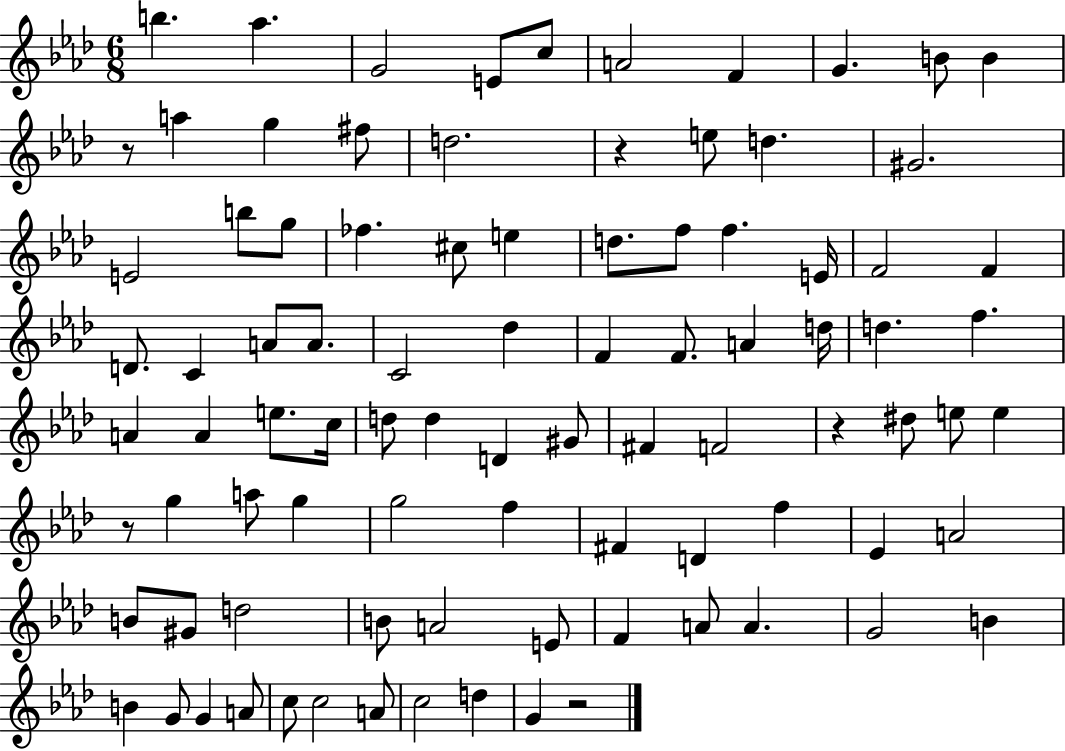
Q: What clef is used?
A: treble